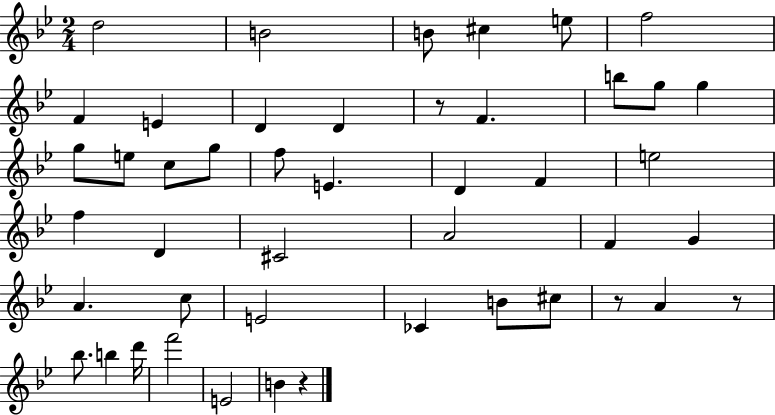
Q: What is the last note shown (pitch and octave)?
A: B4